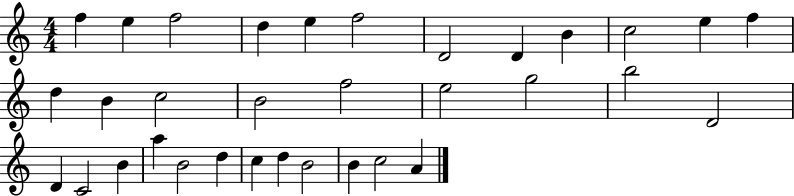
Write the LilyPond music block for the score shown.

{
  \clef treble
  \numericTimeSignature
  \time 4/4
  \key c \major
  f''4 e''4 f''2 | d''4 e''4 f''2 | d'2 d'4 b'4 | c''2 e''4 f''4 | \break d''4 b'4 c''2 | b'2 f''2 | e''2 g''2 | b''2 d'2 | \break d'4 c'2 b'4 | a''4 b'2 d''4 | c''4 d''4 b'2 | b'4 c''2 a'4 | \break \bar "|."
}